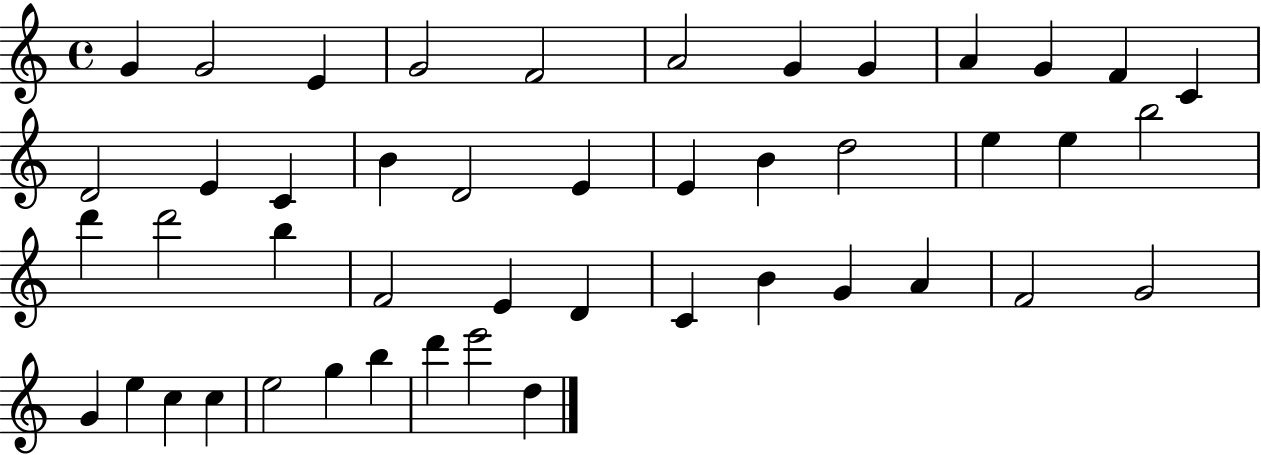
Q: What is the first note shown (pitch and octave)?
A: G4